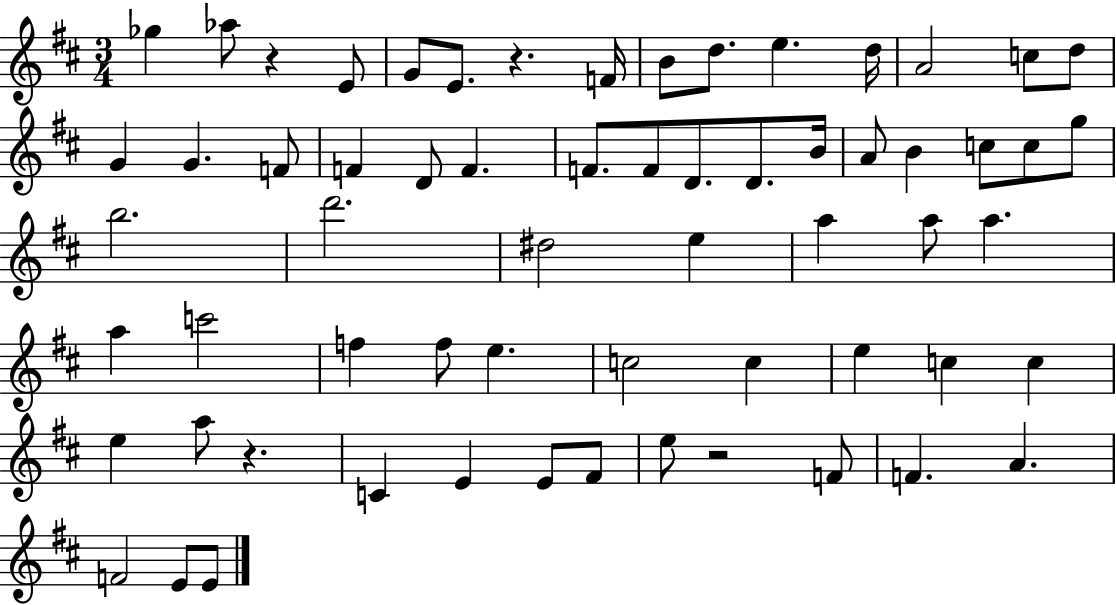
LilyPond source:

{
  \clef treble
  \numericTimeSignature
  \time 3/4
  \key d \major
  ges''4 aes''8 r4 e'8 | g'8 e'8. r4. f'16 | b'8 d''8. e''4. d''16 | a'2 c''8 d''8 | \break g'4 g'4. f'8 | f'4 d'8 f'4. | f'8. f'8 d'8. d'8. b'16 | a'8 b'4 c''8 c''8 g''8 | \break b''2. | d'''2. | dis''2 e''4 | a''4 a''8 a''4. | \break a''4 c'''2 | f''4 f''8 e''4. | c''2 c''4 | e''4 c''4 c''4 | \break e''4 a''8 r4. | c'4 e'4 e'8 fis'8 | e''8 r2 f'8 | f'4. a'4. | \break f'2 e'8 e'8 | \bar "|."
}